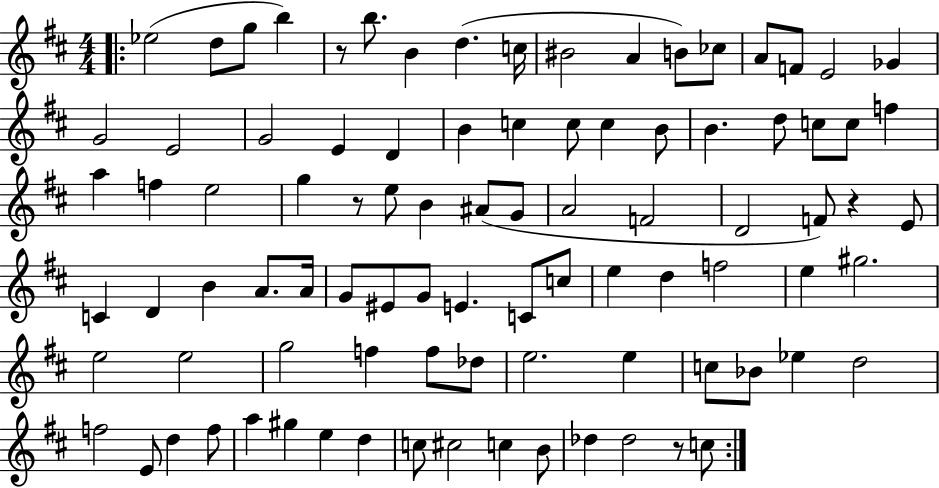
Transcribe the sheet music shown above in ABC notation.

X:1
T:
M:4/4
L:1/8
K:D
|: (_e4 d g b2) | z b3/2 B2 (d3 =c/2 | ^B4 A2 =B) _c | A =F E4 _G2 |
G4 E4 | G4 E2 D2 | B2 =c2 =c =c2 B | B3 d =c =c =f2 |
a2 =f2 e4 | g2 z e B2 (^A G | A4 =F4 | D4 =F) z2 E |
=C2 D2 B2 A3/2 A/2 | G ^E G =E3 =C =c | e2 d2 =f4 | e2 ^g6 |
e4 e4 | g4 =f2 =f _d | e6 e2 | =c _B _e2 d4 |
=f4 E d2 =f | a2 ^g2 e2 d2 | =c ^c4 =c2 B | _d2 _d4 z =c :|